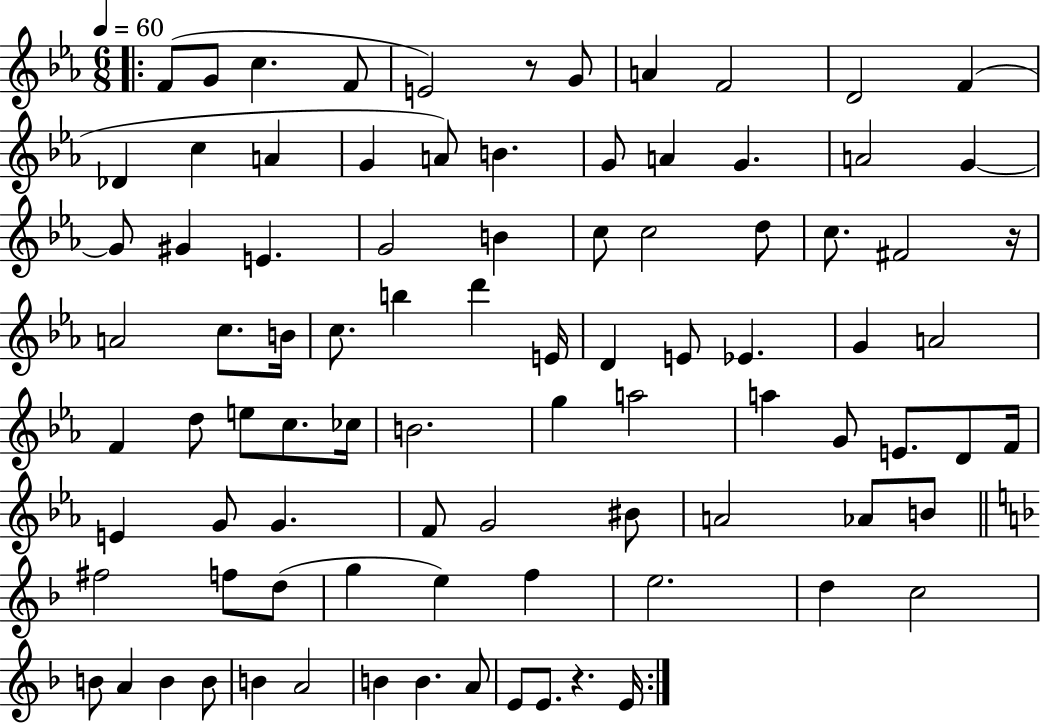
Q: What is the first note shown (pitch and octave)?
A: F4